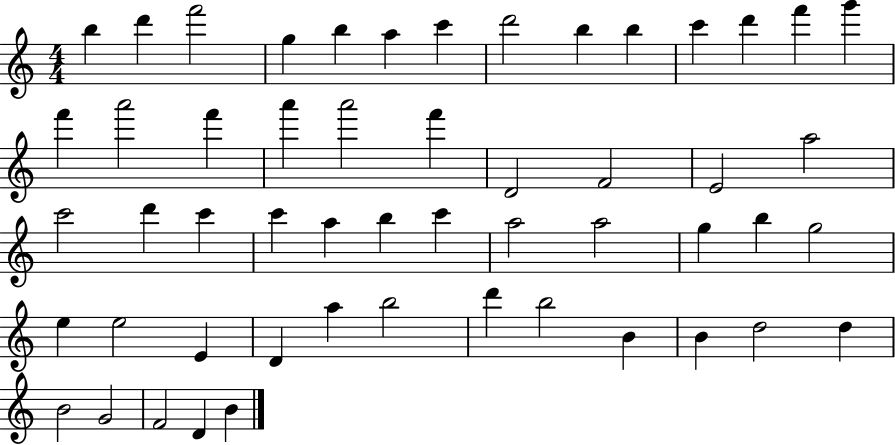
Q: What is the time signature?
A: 4/4